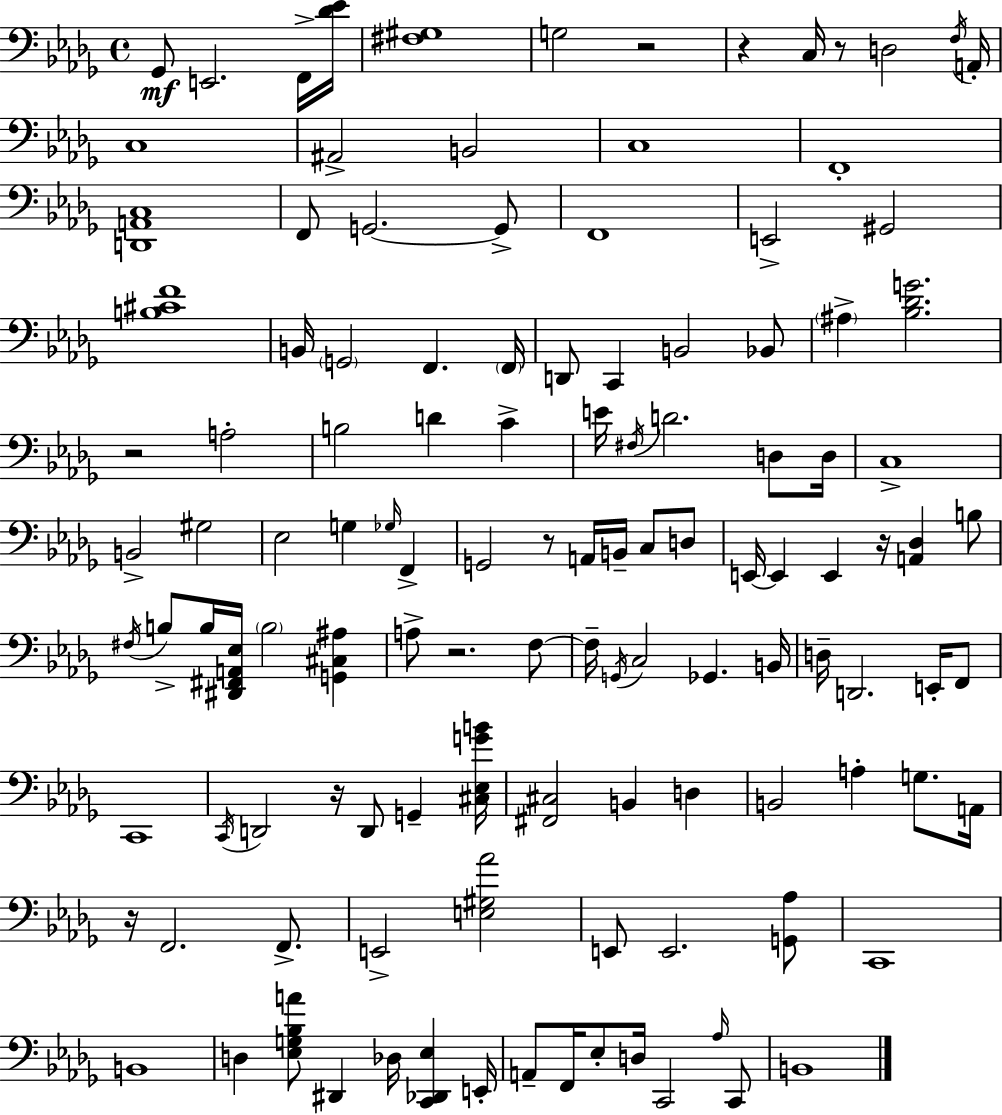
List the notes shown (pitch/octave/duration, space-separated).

Gb2/e E2/h. F2/s [Db4,Eb4]/s [F#3,G#3]/w G3/h R/h R/q C3/s R/e D3/h {F3/s} A2/s C3/w A#2/h B2/h C3/w F2/w [D2,A2,C3]/w F2/e G2/h. G2/e F2/w E2/h G#2/h [B3,C#4,F4]/w B2/s G2/h F2/q. F2/s D2/e C2/q B2/h Bb2/e A#3/q [Bb3,Db4,G4]/h. R/h A3/h B3/h D4/q C4/q E4/s {F#3/s} D4/h. D3/e D3/s C3/w B2/h G#3/h Eb3/h G3/q {Gb3/s} F2/q G2/h R/e A2/s B2/s C3/e D3/e E2/s E2/q E2/q R/s [A2,Db3]/q B3/e {F#3/s} B3/e B3/s [D#2,F#2,A2,Eb3]/s B3/h [G2,C#3,A#3]/q A3/e R/h. F3/e F3/s {G2/s} C3/h Gb2/q. B2/s D3/s D2/h. E2/s F2/e C2/w {C2/s} D2/h R/s D2/e G2/q [C#3,Eb3,G4,B4]/s [F#2,C#3]/h B2/q D3/q B2/h A3/q G3/e. A2/s R/s F2/h. F2/e. E2/h [E3,G#3,Ab4]/h E2/e E2/h. [G2,Ab3]/e C2/w B2/w D3/q [Eb3,G3,Bb3,A4]/e D#2/q Db3/s [C2,Db2,Eb3]/q E2/s A2/e F2/s Eb3/e D3/s C2/h {Ab3/s} C2/e B2/w